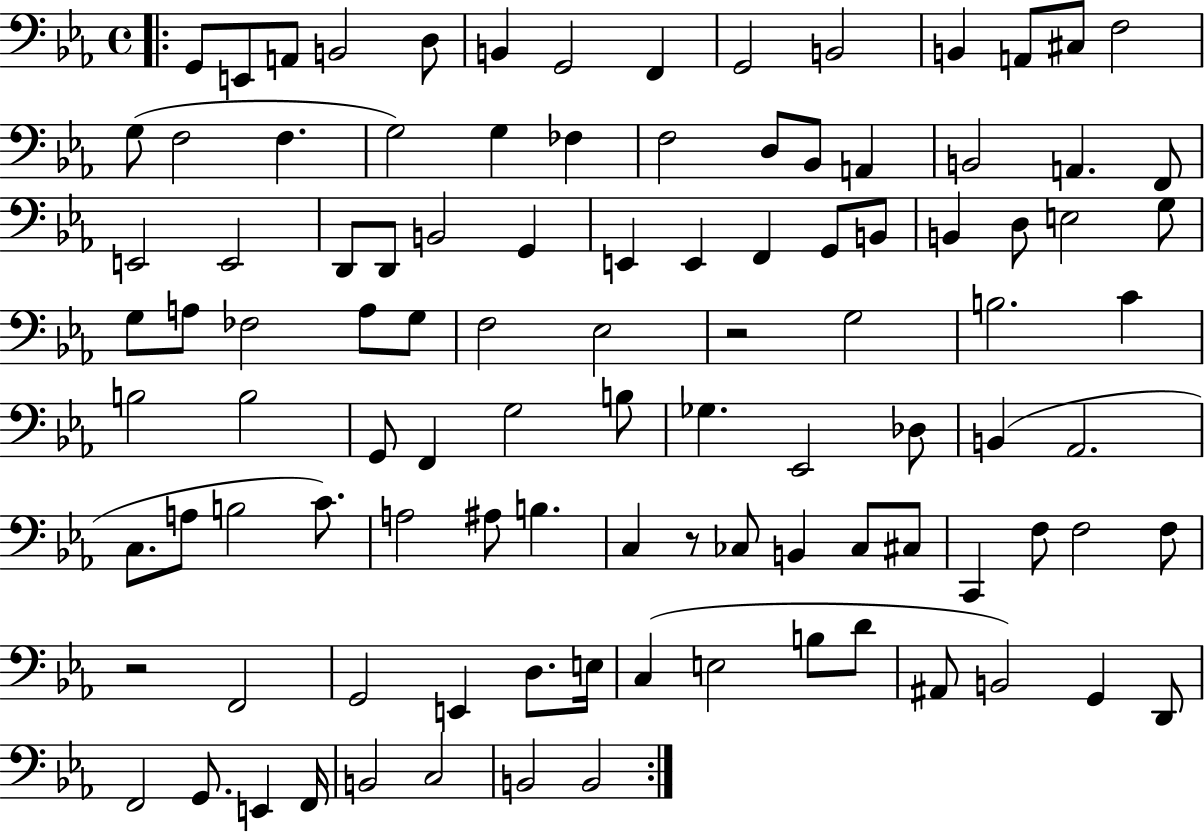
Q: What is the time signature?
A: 4/4